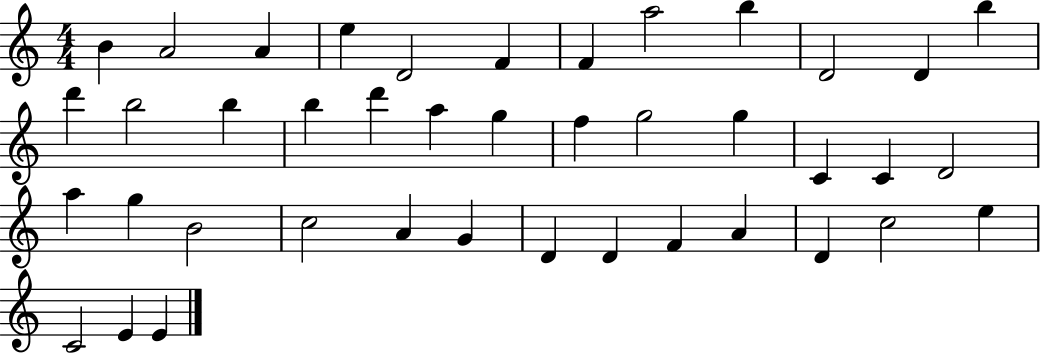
{
  \clef treble
  \numericTimeSignature
  \time 4/4
  \key c \major
  b'4 a'2 a'4 | e''4 d'2 f'4 | f'4 a''2 b''4 | d'2 d'4 b''4 | \break d'''4 b''2 b''4 | b''4 d'''4 a''4 g''4 | f''4 g''2 g''4 | c'4 c'4 d'2 | \break a''4 g''4 b'2 | c''2 a'4 g'4 | d'4 d'4 f'4 a'4 | d'4 c''2 e''4 | \break c'2 e'4 e'4 | \bar "|."
}